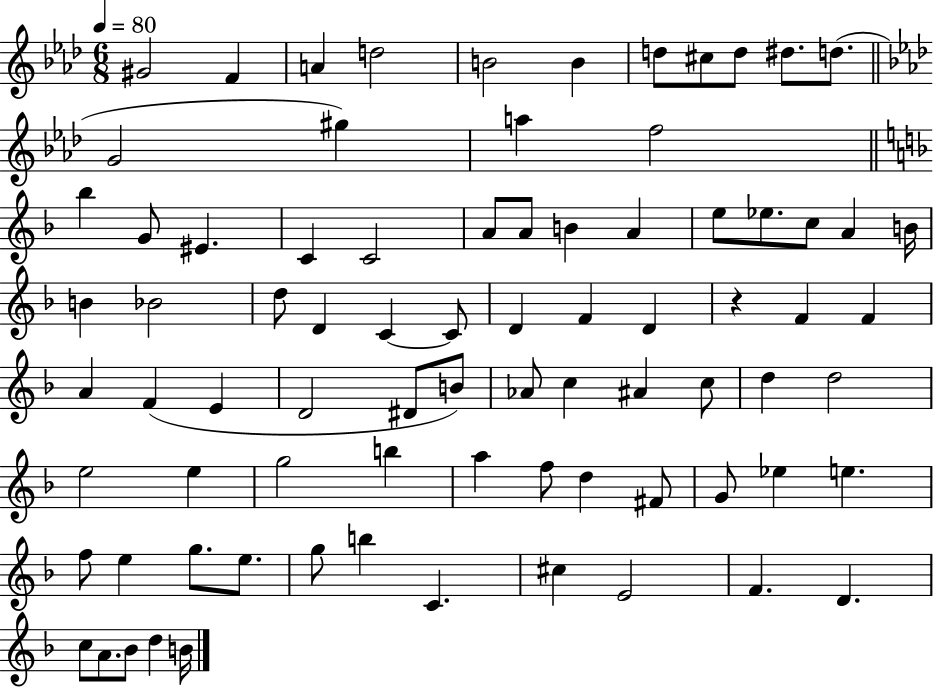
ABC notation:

X:1
T:
M:6/8
L:1/8
Q:1/4=80
K:Ab
^G4 F2 | =A2 =d4 | =B4 =B2 | =d ^c =d ^d3/2 (=d3/2 ||
K:Fm
G4 ^g2) | =a2 f4 ||
K:Dm
b2 G ^E3 | C2 C4 | A A =B2 A2 | e _e3/2 c A2 =B/2 |
=B2 _B4 | d D2 C2- C | D2 F2 D2 | z2 F2 F2 |
A2 (F2 E2 | D4 ^D =B) | _A c2 ^A2 c | d2 d4 |
e4 e2 | g4 =b2 | a2 f d2 ^F | G _e2 =e3 |
f e2 g3/2 e3/2 | g =b2 C3 | ^c2 E4 | F3 D3 |
c A3/2 B d2 =B/2 |]